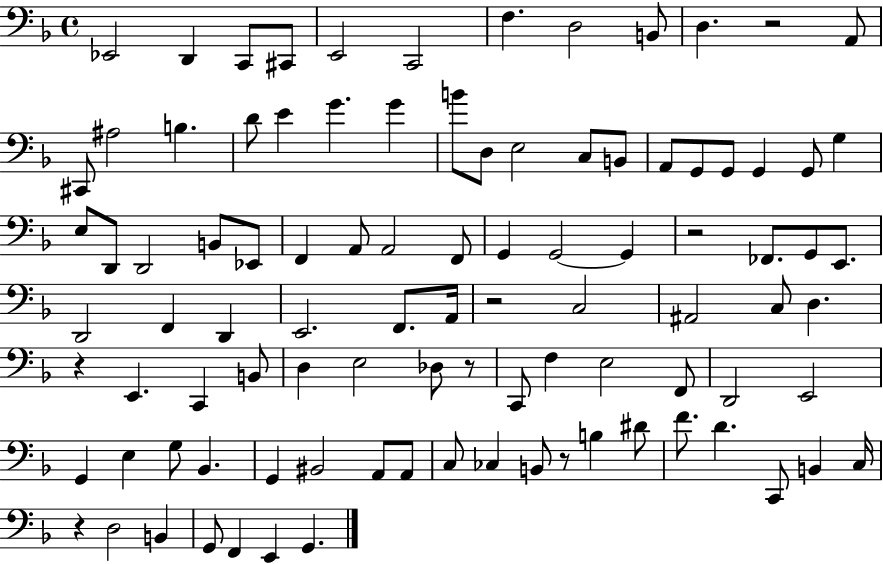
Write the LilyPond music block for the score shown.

{
  \clef bass
  \time 4/4
  \defaultTimeSignature
  \key f \major
  ees,2 d,4 c,8 cis,8 | e,2 c,2 | f4. d2 b,8 | d4. r2 a,8 | \break cis,8 ais2 b4. | d'8 e'4 g'4. g'4 | b'8 d8 e2 c8 b,8 | a,8 g,8 g,8 g,4 g,8 g4 | \break e8 d,8 d,2 b,8 ees,8 | f,4 a,8 a,2 f,8 | g,4 g,2~ g,4 | r2 fes,8. g,8 e,8. | \break d,2 f,4 d,4 | e,2. f,8. a,16 | r2 c2 | ais,2 c8 d4. | \break r4 e,4. c,4 b,8 | d4 e2 des8 r8 | c,8 f4 e2 f,8 | d,2 e,2 | \break g,4 e4 g8 bes,4. | g,4 bis,2 a,8 a,8 | c8 ces4 b,8 r8 b4 dis'8 | f'8. d'4. c,8 b,4 c16 | \break r4 d2 b,4 | g,8 f,4 e,4 g,4. | \bar "|."
}